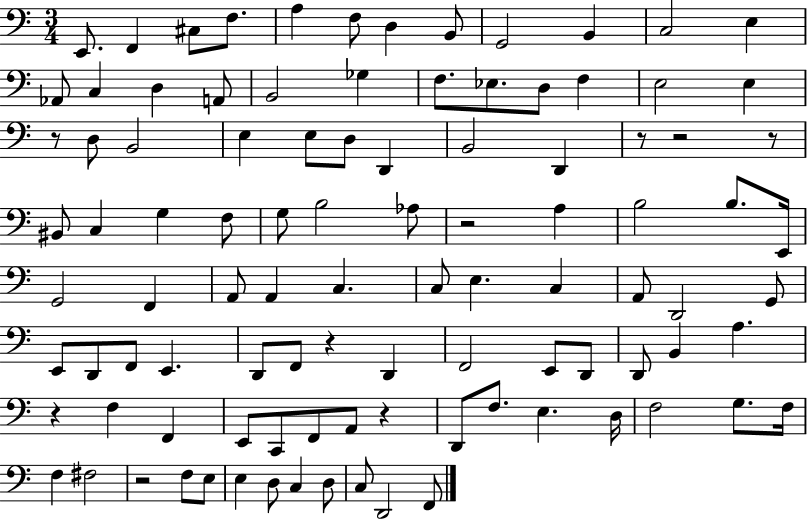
{
  \clef bass
  \numericTimeSignature
  \time 3/4
  \key c \major
  e,8. f,4 cis8 f8. | a4 f8 d4 b,8 | g,2 b,4 | c2 e4 | \break aes,8 c4 d4 a,8 | b,2 ges4 | f8. ees8. d8 f4 | e2 e4 | \break r8 d8 b,2 | e4 e8 d8 d,4 | b,2 d,4 | r8 r2 r8 | \break bis,8 c4 g4 f8 | g8 b2 aes8 | r2 a4 | b2 b8. e,16 | \break g,2 f,4 | a,8 a,4 c4. | c8 e4. c4 | a,8 d,2 g,8 | \break e,8 d,8 f,8 e,4. | d,8 f,8 r4 d,4 | f,2 e,8 d,8 | d,8 b,4 a4. | \break r4 f4 f,4 | e,8 c,8 f,8 a,8 r4 | d,8 f8. e4. d16 | f2 g8. f16 | \break f4 fis2 | r2 f8 e8 | e4 d8 c4 d8 | c8 d,2 f,8 | \break \bar "|."
}